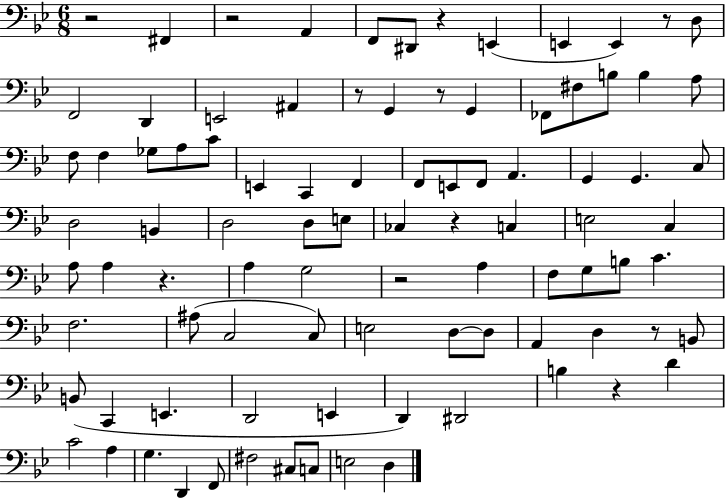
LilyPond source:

{
  \clef bass
  \numericTimeSignature
  \time 6/8
  \key bes \major
  r2 fis,4 | r2 a,4 | f,8 dis,8 r4 e,4( | e,4 e,4) r8 d8 | \break f,2 d,4 | e,2 ais,4 | r8 g,4 r8 g,4 | fes,8 fis8 b8 b4 a8 | \break f8 f4 ges8 a8 c'8 | e,4 c,4 f,4 | f,8 e,8 f,8 a,4. | g,4 g,4. c8 | \break d2 b,4 | d2 d8 e8 | ces4 r4 c4 | e2 c4 | \break a8 a4 r4. | a4 g2 | r2 a4 | f8 g8 b8 c'4. | \break f2. | ais8( c2 c8) | e2 d8~ d8 | a,4 d4 r8 b,8 | \break b,8( c,4 e,4. | d,2 e,4 | d,4) dis,2 | b4 r4 d'4 | \break c'2 a4 | g4. d,4 f,8 | fis2 cis8 c8 | e2 d4 | \break \bar "|."
}